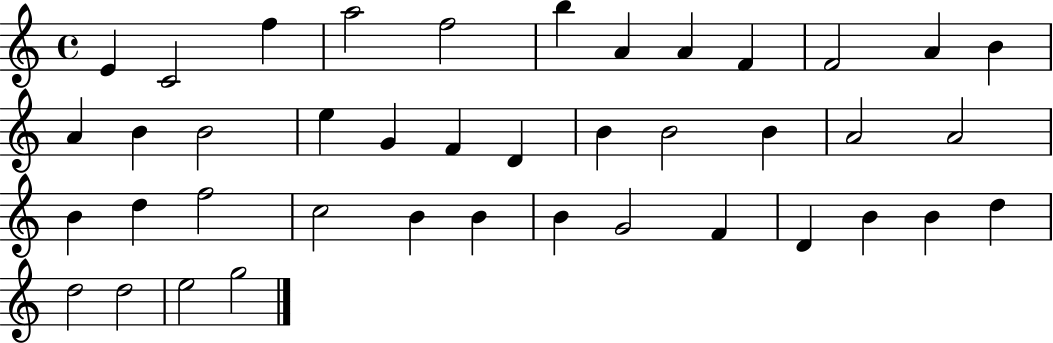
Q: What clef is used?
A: treble